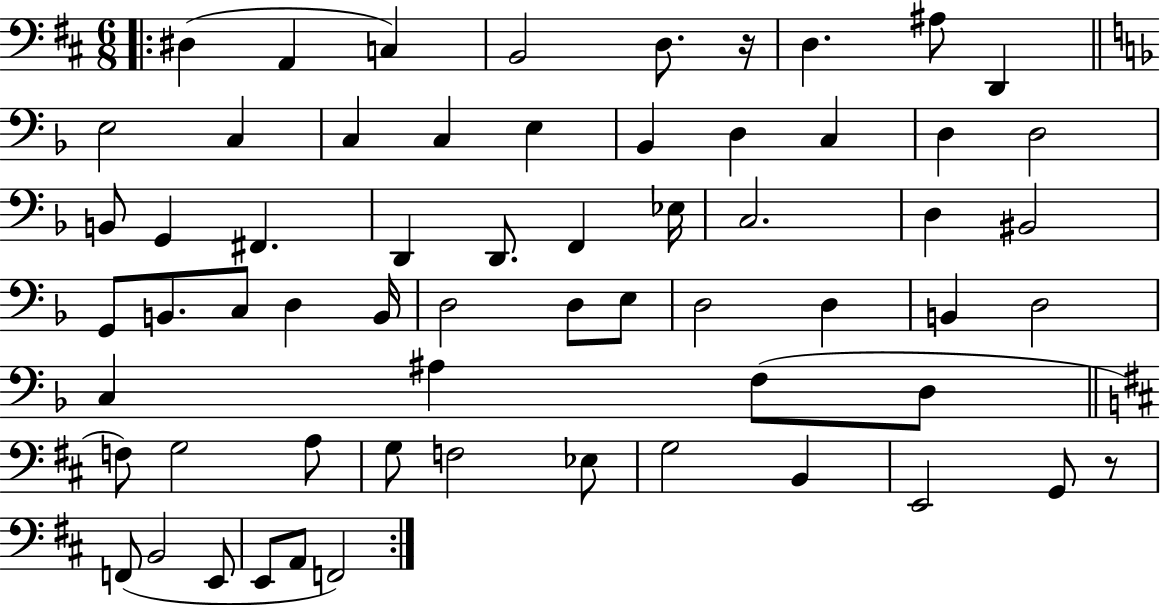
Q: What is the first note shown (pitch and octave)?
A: D#3